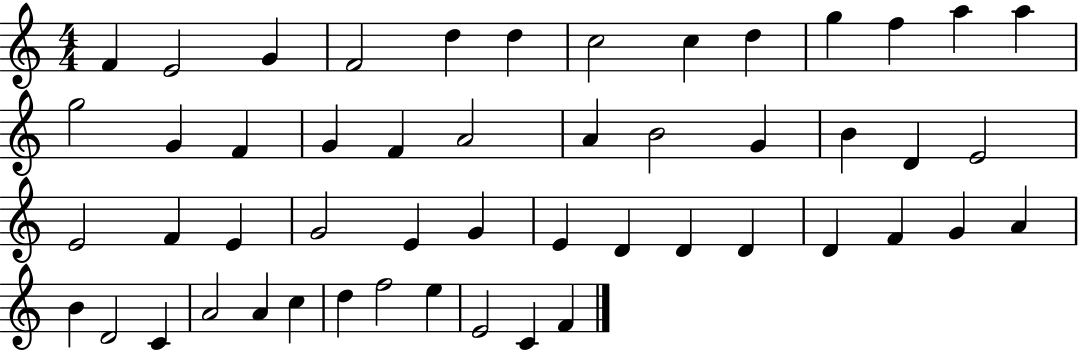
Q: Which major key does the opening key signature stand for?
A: C major